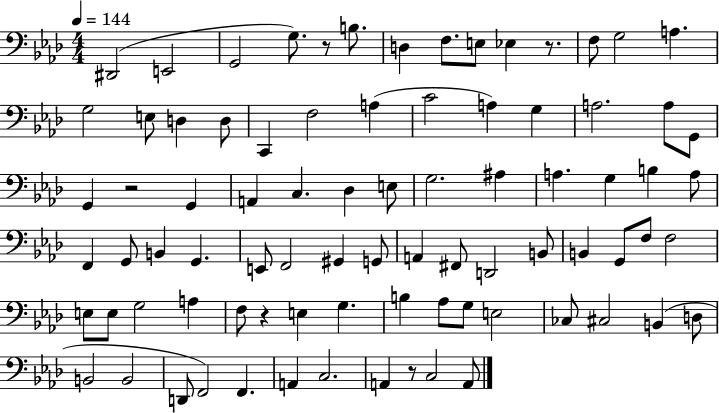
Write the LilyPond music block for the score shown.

{
  \clef bass
  \numericTimeSignature
  \time 4/4
  \key aes \major
  \tempo 4 = 144
  dis,2( e,2 | g,2 g8.) r8 b8. | d4 f8. e8 ees4 r8. | f8 g2 a4. | \break g2 e8 d4 d8 | c,4 f2 a4( | c'2 a4) g4 | a2. a8 g,8 | \break g,4 r2 g,4 | a,4 c4. des4 e8 | g2. ais4 | a4. g4 b4 a8 | \break f,4 g,8 b,4 g,4. | e,8 f,2 gis,4 g,8 | a,4 fis,8 d,2 b,8 | b,4 g,8 f8 f2 | \break e8 e8 g2 a4 | f8 r4 e4 g4. | b4 aes8 g8 e2 | ces8 cis2 b,4( d8 | \break b,2 b,2 | d,8 f,2) f,4. | a,4 c2. | a,4 r8 c2 a,8 | \break \bar "|."
}